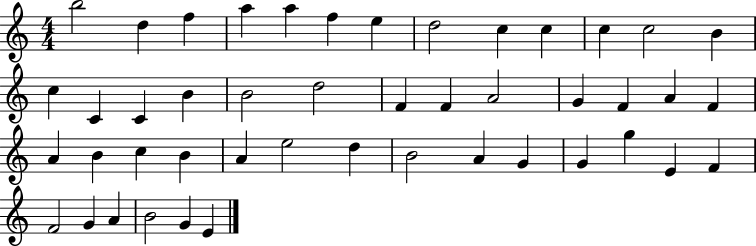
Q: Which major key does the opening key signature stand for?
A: C major